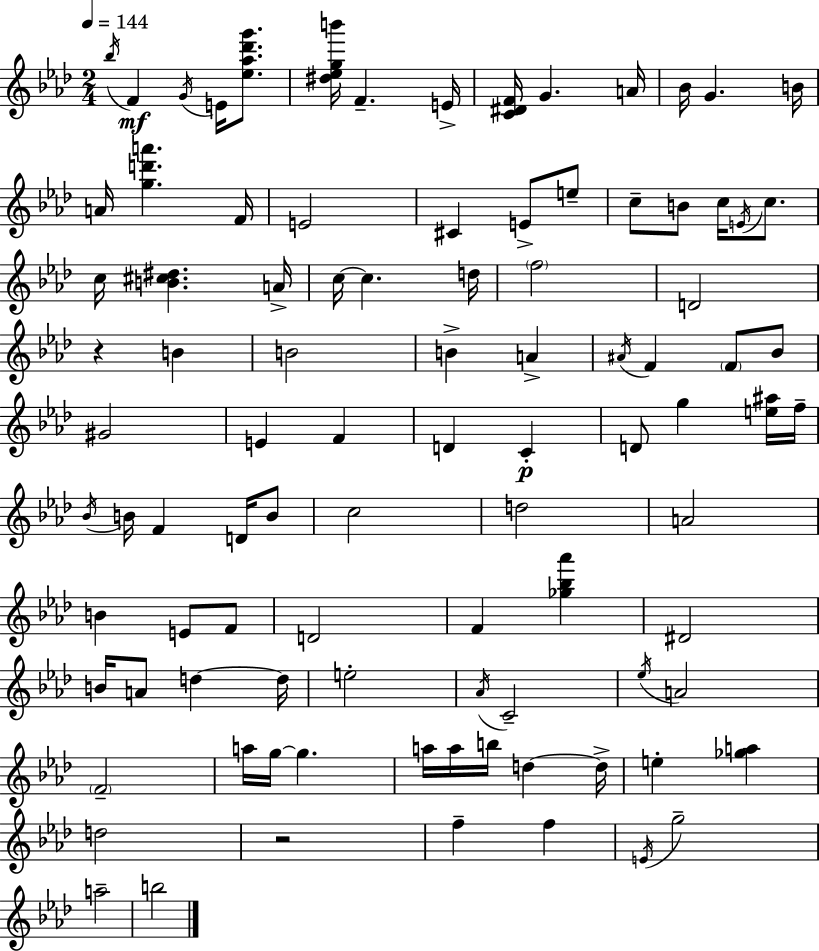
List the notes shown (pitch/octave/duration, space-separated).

{Bb5/s} F4/q {G4/s} E4/s [Eb5,Ab5,Db6,G6]/e. [D#5,Eb5,G5,B6]/s F4/q. E4/s [C4,D#4,F4]/s G4/q. A4/s Bb4/s G4/q. B4/s A4/s [G5,D6,A6]/q. F4/s E4/h C#4/q E4/e E5/e C5/e B4/e C5/s {E4/s} C5/e. C5/s [B4,C#5,D#5]/q. A4/s C5/s C5/q. D5/s F5/h D4/h R/q B4/q B4/h B4/q A4/q {A#4/s} F4/q F4/e Bb4/e G#4/h E4/q F4/q D4/q C4/q D4/e G5/q [E5,A#5]/s F5/s {Bb4/s} B4/s F4/q D4/s B4/e C5/h D5/h A4/h B4/q E4/e F4/e D4/h F4/q [Gb5,Bb5,Ab6]/q D#4/h B4/s A4/e D5/q D5/s E5/h {Ab4/s} C4/h {Eb5/s} A4/h F4/h A5/s G5/s G5/q. A5/s A5/s B5/s D5/q D5/s E5/q [Gb5,A5]/q D5/h R/h F5/q F5/q {E4/s} G5/h A5/h B5/h